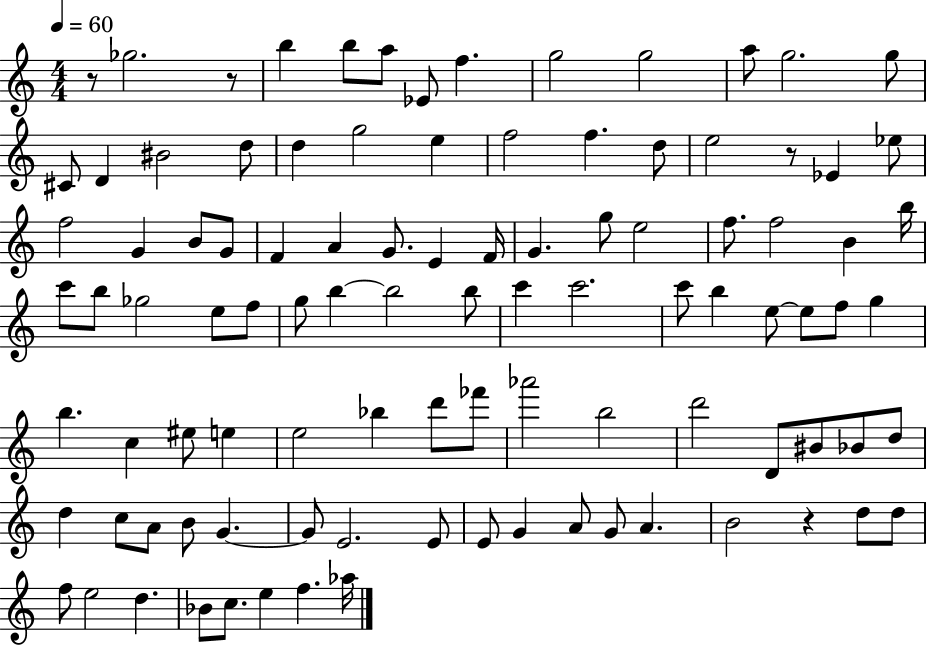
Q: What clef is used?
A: treble